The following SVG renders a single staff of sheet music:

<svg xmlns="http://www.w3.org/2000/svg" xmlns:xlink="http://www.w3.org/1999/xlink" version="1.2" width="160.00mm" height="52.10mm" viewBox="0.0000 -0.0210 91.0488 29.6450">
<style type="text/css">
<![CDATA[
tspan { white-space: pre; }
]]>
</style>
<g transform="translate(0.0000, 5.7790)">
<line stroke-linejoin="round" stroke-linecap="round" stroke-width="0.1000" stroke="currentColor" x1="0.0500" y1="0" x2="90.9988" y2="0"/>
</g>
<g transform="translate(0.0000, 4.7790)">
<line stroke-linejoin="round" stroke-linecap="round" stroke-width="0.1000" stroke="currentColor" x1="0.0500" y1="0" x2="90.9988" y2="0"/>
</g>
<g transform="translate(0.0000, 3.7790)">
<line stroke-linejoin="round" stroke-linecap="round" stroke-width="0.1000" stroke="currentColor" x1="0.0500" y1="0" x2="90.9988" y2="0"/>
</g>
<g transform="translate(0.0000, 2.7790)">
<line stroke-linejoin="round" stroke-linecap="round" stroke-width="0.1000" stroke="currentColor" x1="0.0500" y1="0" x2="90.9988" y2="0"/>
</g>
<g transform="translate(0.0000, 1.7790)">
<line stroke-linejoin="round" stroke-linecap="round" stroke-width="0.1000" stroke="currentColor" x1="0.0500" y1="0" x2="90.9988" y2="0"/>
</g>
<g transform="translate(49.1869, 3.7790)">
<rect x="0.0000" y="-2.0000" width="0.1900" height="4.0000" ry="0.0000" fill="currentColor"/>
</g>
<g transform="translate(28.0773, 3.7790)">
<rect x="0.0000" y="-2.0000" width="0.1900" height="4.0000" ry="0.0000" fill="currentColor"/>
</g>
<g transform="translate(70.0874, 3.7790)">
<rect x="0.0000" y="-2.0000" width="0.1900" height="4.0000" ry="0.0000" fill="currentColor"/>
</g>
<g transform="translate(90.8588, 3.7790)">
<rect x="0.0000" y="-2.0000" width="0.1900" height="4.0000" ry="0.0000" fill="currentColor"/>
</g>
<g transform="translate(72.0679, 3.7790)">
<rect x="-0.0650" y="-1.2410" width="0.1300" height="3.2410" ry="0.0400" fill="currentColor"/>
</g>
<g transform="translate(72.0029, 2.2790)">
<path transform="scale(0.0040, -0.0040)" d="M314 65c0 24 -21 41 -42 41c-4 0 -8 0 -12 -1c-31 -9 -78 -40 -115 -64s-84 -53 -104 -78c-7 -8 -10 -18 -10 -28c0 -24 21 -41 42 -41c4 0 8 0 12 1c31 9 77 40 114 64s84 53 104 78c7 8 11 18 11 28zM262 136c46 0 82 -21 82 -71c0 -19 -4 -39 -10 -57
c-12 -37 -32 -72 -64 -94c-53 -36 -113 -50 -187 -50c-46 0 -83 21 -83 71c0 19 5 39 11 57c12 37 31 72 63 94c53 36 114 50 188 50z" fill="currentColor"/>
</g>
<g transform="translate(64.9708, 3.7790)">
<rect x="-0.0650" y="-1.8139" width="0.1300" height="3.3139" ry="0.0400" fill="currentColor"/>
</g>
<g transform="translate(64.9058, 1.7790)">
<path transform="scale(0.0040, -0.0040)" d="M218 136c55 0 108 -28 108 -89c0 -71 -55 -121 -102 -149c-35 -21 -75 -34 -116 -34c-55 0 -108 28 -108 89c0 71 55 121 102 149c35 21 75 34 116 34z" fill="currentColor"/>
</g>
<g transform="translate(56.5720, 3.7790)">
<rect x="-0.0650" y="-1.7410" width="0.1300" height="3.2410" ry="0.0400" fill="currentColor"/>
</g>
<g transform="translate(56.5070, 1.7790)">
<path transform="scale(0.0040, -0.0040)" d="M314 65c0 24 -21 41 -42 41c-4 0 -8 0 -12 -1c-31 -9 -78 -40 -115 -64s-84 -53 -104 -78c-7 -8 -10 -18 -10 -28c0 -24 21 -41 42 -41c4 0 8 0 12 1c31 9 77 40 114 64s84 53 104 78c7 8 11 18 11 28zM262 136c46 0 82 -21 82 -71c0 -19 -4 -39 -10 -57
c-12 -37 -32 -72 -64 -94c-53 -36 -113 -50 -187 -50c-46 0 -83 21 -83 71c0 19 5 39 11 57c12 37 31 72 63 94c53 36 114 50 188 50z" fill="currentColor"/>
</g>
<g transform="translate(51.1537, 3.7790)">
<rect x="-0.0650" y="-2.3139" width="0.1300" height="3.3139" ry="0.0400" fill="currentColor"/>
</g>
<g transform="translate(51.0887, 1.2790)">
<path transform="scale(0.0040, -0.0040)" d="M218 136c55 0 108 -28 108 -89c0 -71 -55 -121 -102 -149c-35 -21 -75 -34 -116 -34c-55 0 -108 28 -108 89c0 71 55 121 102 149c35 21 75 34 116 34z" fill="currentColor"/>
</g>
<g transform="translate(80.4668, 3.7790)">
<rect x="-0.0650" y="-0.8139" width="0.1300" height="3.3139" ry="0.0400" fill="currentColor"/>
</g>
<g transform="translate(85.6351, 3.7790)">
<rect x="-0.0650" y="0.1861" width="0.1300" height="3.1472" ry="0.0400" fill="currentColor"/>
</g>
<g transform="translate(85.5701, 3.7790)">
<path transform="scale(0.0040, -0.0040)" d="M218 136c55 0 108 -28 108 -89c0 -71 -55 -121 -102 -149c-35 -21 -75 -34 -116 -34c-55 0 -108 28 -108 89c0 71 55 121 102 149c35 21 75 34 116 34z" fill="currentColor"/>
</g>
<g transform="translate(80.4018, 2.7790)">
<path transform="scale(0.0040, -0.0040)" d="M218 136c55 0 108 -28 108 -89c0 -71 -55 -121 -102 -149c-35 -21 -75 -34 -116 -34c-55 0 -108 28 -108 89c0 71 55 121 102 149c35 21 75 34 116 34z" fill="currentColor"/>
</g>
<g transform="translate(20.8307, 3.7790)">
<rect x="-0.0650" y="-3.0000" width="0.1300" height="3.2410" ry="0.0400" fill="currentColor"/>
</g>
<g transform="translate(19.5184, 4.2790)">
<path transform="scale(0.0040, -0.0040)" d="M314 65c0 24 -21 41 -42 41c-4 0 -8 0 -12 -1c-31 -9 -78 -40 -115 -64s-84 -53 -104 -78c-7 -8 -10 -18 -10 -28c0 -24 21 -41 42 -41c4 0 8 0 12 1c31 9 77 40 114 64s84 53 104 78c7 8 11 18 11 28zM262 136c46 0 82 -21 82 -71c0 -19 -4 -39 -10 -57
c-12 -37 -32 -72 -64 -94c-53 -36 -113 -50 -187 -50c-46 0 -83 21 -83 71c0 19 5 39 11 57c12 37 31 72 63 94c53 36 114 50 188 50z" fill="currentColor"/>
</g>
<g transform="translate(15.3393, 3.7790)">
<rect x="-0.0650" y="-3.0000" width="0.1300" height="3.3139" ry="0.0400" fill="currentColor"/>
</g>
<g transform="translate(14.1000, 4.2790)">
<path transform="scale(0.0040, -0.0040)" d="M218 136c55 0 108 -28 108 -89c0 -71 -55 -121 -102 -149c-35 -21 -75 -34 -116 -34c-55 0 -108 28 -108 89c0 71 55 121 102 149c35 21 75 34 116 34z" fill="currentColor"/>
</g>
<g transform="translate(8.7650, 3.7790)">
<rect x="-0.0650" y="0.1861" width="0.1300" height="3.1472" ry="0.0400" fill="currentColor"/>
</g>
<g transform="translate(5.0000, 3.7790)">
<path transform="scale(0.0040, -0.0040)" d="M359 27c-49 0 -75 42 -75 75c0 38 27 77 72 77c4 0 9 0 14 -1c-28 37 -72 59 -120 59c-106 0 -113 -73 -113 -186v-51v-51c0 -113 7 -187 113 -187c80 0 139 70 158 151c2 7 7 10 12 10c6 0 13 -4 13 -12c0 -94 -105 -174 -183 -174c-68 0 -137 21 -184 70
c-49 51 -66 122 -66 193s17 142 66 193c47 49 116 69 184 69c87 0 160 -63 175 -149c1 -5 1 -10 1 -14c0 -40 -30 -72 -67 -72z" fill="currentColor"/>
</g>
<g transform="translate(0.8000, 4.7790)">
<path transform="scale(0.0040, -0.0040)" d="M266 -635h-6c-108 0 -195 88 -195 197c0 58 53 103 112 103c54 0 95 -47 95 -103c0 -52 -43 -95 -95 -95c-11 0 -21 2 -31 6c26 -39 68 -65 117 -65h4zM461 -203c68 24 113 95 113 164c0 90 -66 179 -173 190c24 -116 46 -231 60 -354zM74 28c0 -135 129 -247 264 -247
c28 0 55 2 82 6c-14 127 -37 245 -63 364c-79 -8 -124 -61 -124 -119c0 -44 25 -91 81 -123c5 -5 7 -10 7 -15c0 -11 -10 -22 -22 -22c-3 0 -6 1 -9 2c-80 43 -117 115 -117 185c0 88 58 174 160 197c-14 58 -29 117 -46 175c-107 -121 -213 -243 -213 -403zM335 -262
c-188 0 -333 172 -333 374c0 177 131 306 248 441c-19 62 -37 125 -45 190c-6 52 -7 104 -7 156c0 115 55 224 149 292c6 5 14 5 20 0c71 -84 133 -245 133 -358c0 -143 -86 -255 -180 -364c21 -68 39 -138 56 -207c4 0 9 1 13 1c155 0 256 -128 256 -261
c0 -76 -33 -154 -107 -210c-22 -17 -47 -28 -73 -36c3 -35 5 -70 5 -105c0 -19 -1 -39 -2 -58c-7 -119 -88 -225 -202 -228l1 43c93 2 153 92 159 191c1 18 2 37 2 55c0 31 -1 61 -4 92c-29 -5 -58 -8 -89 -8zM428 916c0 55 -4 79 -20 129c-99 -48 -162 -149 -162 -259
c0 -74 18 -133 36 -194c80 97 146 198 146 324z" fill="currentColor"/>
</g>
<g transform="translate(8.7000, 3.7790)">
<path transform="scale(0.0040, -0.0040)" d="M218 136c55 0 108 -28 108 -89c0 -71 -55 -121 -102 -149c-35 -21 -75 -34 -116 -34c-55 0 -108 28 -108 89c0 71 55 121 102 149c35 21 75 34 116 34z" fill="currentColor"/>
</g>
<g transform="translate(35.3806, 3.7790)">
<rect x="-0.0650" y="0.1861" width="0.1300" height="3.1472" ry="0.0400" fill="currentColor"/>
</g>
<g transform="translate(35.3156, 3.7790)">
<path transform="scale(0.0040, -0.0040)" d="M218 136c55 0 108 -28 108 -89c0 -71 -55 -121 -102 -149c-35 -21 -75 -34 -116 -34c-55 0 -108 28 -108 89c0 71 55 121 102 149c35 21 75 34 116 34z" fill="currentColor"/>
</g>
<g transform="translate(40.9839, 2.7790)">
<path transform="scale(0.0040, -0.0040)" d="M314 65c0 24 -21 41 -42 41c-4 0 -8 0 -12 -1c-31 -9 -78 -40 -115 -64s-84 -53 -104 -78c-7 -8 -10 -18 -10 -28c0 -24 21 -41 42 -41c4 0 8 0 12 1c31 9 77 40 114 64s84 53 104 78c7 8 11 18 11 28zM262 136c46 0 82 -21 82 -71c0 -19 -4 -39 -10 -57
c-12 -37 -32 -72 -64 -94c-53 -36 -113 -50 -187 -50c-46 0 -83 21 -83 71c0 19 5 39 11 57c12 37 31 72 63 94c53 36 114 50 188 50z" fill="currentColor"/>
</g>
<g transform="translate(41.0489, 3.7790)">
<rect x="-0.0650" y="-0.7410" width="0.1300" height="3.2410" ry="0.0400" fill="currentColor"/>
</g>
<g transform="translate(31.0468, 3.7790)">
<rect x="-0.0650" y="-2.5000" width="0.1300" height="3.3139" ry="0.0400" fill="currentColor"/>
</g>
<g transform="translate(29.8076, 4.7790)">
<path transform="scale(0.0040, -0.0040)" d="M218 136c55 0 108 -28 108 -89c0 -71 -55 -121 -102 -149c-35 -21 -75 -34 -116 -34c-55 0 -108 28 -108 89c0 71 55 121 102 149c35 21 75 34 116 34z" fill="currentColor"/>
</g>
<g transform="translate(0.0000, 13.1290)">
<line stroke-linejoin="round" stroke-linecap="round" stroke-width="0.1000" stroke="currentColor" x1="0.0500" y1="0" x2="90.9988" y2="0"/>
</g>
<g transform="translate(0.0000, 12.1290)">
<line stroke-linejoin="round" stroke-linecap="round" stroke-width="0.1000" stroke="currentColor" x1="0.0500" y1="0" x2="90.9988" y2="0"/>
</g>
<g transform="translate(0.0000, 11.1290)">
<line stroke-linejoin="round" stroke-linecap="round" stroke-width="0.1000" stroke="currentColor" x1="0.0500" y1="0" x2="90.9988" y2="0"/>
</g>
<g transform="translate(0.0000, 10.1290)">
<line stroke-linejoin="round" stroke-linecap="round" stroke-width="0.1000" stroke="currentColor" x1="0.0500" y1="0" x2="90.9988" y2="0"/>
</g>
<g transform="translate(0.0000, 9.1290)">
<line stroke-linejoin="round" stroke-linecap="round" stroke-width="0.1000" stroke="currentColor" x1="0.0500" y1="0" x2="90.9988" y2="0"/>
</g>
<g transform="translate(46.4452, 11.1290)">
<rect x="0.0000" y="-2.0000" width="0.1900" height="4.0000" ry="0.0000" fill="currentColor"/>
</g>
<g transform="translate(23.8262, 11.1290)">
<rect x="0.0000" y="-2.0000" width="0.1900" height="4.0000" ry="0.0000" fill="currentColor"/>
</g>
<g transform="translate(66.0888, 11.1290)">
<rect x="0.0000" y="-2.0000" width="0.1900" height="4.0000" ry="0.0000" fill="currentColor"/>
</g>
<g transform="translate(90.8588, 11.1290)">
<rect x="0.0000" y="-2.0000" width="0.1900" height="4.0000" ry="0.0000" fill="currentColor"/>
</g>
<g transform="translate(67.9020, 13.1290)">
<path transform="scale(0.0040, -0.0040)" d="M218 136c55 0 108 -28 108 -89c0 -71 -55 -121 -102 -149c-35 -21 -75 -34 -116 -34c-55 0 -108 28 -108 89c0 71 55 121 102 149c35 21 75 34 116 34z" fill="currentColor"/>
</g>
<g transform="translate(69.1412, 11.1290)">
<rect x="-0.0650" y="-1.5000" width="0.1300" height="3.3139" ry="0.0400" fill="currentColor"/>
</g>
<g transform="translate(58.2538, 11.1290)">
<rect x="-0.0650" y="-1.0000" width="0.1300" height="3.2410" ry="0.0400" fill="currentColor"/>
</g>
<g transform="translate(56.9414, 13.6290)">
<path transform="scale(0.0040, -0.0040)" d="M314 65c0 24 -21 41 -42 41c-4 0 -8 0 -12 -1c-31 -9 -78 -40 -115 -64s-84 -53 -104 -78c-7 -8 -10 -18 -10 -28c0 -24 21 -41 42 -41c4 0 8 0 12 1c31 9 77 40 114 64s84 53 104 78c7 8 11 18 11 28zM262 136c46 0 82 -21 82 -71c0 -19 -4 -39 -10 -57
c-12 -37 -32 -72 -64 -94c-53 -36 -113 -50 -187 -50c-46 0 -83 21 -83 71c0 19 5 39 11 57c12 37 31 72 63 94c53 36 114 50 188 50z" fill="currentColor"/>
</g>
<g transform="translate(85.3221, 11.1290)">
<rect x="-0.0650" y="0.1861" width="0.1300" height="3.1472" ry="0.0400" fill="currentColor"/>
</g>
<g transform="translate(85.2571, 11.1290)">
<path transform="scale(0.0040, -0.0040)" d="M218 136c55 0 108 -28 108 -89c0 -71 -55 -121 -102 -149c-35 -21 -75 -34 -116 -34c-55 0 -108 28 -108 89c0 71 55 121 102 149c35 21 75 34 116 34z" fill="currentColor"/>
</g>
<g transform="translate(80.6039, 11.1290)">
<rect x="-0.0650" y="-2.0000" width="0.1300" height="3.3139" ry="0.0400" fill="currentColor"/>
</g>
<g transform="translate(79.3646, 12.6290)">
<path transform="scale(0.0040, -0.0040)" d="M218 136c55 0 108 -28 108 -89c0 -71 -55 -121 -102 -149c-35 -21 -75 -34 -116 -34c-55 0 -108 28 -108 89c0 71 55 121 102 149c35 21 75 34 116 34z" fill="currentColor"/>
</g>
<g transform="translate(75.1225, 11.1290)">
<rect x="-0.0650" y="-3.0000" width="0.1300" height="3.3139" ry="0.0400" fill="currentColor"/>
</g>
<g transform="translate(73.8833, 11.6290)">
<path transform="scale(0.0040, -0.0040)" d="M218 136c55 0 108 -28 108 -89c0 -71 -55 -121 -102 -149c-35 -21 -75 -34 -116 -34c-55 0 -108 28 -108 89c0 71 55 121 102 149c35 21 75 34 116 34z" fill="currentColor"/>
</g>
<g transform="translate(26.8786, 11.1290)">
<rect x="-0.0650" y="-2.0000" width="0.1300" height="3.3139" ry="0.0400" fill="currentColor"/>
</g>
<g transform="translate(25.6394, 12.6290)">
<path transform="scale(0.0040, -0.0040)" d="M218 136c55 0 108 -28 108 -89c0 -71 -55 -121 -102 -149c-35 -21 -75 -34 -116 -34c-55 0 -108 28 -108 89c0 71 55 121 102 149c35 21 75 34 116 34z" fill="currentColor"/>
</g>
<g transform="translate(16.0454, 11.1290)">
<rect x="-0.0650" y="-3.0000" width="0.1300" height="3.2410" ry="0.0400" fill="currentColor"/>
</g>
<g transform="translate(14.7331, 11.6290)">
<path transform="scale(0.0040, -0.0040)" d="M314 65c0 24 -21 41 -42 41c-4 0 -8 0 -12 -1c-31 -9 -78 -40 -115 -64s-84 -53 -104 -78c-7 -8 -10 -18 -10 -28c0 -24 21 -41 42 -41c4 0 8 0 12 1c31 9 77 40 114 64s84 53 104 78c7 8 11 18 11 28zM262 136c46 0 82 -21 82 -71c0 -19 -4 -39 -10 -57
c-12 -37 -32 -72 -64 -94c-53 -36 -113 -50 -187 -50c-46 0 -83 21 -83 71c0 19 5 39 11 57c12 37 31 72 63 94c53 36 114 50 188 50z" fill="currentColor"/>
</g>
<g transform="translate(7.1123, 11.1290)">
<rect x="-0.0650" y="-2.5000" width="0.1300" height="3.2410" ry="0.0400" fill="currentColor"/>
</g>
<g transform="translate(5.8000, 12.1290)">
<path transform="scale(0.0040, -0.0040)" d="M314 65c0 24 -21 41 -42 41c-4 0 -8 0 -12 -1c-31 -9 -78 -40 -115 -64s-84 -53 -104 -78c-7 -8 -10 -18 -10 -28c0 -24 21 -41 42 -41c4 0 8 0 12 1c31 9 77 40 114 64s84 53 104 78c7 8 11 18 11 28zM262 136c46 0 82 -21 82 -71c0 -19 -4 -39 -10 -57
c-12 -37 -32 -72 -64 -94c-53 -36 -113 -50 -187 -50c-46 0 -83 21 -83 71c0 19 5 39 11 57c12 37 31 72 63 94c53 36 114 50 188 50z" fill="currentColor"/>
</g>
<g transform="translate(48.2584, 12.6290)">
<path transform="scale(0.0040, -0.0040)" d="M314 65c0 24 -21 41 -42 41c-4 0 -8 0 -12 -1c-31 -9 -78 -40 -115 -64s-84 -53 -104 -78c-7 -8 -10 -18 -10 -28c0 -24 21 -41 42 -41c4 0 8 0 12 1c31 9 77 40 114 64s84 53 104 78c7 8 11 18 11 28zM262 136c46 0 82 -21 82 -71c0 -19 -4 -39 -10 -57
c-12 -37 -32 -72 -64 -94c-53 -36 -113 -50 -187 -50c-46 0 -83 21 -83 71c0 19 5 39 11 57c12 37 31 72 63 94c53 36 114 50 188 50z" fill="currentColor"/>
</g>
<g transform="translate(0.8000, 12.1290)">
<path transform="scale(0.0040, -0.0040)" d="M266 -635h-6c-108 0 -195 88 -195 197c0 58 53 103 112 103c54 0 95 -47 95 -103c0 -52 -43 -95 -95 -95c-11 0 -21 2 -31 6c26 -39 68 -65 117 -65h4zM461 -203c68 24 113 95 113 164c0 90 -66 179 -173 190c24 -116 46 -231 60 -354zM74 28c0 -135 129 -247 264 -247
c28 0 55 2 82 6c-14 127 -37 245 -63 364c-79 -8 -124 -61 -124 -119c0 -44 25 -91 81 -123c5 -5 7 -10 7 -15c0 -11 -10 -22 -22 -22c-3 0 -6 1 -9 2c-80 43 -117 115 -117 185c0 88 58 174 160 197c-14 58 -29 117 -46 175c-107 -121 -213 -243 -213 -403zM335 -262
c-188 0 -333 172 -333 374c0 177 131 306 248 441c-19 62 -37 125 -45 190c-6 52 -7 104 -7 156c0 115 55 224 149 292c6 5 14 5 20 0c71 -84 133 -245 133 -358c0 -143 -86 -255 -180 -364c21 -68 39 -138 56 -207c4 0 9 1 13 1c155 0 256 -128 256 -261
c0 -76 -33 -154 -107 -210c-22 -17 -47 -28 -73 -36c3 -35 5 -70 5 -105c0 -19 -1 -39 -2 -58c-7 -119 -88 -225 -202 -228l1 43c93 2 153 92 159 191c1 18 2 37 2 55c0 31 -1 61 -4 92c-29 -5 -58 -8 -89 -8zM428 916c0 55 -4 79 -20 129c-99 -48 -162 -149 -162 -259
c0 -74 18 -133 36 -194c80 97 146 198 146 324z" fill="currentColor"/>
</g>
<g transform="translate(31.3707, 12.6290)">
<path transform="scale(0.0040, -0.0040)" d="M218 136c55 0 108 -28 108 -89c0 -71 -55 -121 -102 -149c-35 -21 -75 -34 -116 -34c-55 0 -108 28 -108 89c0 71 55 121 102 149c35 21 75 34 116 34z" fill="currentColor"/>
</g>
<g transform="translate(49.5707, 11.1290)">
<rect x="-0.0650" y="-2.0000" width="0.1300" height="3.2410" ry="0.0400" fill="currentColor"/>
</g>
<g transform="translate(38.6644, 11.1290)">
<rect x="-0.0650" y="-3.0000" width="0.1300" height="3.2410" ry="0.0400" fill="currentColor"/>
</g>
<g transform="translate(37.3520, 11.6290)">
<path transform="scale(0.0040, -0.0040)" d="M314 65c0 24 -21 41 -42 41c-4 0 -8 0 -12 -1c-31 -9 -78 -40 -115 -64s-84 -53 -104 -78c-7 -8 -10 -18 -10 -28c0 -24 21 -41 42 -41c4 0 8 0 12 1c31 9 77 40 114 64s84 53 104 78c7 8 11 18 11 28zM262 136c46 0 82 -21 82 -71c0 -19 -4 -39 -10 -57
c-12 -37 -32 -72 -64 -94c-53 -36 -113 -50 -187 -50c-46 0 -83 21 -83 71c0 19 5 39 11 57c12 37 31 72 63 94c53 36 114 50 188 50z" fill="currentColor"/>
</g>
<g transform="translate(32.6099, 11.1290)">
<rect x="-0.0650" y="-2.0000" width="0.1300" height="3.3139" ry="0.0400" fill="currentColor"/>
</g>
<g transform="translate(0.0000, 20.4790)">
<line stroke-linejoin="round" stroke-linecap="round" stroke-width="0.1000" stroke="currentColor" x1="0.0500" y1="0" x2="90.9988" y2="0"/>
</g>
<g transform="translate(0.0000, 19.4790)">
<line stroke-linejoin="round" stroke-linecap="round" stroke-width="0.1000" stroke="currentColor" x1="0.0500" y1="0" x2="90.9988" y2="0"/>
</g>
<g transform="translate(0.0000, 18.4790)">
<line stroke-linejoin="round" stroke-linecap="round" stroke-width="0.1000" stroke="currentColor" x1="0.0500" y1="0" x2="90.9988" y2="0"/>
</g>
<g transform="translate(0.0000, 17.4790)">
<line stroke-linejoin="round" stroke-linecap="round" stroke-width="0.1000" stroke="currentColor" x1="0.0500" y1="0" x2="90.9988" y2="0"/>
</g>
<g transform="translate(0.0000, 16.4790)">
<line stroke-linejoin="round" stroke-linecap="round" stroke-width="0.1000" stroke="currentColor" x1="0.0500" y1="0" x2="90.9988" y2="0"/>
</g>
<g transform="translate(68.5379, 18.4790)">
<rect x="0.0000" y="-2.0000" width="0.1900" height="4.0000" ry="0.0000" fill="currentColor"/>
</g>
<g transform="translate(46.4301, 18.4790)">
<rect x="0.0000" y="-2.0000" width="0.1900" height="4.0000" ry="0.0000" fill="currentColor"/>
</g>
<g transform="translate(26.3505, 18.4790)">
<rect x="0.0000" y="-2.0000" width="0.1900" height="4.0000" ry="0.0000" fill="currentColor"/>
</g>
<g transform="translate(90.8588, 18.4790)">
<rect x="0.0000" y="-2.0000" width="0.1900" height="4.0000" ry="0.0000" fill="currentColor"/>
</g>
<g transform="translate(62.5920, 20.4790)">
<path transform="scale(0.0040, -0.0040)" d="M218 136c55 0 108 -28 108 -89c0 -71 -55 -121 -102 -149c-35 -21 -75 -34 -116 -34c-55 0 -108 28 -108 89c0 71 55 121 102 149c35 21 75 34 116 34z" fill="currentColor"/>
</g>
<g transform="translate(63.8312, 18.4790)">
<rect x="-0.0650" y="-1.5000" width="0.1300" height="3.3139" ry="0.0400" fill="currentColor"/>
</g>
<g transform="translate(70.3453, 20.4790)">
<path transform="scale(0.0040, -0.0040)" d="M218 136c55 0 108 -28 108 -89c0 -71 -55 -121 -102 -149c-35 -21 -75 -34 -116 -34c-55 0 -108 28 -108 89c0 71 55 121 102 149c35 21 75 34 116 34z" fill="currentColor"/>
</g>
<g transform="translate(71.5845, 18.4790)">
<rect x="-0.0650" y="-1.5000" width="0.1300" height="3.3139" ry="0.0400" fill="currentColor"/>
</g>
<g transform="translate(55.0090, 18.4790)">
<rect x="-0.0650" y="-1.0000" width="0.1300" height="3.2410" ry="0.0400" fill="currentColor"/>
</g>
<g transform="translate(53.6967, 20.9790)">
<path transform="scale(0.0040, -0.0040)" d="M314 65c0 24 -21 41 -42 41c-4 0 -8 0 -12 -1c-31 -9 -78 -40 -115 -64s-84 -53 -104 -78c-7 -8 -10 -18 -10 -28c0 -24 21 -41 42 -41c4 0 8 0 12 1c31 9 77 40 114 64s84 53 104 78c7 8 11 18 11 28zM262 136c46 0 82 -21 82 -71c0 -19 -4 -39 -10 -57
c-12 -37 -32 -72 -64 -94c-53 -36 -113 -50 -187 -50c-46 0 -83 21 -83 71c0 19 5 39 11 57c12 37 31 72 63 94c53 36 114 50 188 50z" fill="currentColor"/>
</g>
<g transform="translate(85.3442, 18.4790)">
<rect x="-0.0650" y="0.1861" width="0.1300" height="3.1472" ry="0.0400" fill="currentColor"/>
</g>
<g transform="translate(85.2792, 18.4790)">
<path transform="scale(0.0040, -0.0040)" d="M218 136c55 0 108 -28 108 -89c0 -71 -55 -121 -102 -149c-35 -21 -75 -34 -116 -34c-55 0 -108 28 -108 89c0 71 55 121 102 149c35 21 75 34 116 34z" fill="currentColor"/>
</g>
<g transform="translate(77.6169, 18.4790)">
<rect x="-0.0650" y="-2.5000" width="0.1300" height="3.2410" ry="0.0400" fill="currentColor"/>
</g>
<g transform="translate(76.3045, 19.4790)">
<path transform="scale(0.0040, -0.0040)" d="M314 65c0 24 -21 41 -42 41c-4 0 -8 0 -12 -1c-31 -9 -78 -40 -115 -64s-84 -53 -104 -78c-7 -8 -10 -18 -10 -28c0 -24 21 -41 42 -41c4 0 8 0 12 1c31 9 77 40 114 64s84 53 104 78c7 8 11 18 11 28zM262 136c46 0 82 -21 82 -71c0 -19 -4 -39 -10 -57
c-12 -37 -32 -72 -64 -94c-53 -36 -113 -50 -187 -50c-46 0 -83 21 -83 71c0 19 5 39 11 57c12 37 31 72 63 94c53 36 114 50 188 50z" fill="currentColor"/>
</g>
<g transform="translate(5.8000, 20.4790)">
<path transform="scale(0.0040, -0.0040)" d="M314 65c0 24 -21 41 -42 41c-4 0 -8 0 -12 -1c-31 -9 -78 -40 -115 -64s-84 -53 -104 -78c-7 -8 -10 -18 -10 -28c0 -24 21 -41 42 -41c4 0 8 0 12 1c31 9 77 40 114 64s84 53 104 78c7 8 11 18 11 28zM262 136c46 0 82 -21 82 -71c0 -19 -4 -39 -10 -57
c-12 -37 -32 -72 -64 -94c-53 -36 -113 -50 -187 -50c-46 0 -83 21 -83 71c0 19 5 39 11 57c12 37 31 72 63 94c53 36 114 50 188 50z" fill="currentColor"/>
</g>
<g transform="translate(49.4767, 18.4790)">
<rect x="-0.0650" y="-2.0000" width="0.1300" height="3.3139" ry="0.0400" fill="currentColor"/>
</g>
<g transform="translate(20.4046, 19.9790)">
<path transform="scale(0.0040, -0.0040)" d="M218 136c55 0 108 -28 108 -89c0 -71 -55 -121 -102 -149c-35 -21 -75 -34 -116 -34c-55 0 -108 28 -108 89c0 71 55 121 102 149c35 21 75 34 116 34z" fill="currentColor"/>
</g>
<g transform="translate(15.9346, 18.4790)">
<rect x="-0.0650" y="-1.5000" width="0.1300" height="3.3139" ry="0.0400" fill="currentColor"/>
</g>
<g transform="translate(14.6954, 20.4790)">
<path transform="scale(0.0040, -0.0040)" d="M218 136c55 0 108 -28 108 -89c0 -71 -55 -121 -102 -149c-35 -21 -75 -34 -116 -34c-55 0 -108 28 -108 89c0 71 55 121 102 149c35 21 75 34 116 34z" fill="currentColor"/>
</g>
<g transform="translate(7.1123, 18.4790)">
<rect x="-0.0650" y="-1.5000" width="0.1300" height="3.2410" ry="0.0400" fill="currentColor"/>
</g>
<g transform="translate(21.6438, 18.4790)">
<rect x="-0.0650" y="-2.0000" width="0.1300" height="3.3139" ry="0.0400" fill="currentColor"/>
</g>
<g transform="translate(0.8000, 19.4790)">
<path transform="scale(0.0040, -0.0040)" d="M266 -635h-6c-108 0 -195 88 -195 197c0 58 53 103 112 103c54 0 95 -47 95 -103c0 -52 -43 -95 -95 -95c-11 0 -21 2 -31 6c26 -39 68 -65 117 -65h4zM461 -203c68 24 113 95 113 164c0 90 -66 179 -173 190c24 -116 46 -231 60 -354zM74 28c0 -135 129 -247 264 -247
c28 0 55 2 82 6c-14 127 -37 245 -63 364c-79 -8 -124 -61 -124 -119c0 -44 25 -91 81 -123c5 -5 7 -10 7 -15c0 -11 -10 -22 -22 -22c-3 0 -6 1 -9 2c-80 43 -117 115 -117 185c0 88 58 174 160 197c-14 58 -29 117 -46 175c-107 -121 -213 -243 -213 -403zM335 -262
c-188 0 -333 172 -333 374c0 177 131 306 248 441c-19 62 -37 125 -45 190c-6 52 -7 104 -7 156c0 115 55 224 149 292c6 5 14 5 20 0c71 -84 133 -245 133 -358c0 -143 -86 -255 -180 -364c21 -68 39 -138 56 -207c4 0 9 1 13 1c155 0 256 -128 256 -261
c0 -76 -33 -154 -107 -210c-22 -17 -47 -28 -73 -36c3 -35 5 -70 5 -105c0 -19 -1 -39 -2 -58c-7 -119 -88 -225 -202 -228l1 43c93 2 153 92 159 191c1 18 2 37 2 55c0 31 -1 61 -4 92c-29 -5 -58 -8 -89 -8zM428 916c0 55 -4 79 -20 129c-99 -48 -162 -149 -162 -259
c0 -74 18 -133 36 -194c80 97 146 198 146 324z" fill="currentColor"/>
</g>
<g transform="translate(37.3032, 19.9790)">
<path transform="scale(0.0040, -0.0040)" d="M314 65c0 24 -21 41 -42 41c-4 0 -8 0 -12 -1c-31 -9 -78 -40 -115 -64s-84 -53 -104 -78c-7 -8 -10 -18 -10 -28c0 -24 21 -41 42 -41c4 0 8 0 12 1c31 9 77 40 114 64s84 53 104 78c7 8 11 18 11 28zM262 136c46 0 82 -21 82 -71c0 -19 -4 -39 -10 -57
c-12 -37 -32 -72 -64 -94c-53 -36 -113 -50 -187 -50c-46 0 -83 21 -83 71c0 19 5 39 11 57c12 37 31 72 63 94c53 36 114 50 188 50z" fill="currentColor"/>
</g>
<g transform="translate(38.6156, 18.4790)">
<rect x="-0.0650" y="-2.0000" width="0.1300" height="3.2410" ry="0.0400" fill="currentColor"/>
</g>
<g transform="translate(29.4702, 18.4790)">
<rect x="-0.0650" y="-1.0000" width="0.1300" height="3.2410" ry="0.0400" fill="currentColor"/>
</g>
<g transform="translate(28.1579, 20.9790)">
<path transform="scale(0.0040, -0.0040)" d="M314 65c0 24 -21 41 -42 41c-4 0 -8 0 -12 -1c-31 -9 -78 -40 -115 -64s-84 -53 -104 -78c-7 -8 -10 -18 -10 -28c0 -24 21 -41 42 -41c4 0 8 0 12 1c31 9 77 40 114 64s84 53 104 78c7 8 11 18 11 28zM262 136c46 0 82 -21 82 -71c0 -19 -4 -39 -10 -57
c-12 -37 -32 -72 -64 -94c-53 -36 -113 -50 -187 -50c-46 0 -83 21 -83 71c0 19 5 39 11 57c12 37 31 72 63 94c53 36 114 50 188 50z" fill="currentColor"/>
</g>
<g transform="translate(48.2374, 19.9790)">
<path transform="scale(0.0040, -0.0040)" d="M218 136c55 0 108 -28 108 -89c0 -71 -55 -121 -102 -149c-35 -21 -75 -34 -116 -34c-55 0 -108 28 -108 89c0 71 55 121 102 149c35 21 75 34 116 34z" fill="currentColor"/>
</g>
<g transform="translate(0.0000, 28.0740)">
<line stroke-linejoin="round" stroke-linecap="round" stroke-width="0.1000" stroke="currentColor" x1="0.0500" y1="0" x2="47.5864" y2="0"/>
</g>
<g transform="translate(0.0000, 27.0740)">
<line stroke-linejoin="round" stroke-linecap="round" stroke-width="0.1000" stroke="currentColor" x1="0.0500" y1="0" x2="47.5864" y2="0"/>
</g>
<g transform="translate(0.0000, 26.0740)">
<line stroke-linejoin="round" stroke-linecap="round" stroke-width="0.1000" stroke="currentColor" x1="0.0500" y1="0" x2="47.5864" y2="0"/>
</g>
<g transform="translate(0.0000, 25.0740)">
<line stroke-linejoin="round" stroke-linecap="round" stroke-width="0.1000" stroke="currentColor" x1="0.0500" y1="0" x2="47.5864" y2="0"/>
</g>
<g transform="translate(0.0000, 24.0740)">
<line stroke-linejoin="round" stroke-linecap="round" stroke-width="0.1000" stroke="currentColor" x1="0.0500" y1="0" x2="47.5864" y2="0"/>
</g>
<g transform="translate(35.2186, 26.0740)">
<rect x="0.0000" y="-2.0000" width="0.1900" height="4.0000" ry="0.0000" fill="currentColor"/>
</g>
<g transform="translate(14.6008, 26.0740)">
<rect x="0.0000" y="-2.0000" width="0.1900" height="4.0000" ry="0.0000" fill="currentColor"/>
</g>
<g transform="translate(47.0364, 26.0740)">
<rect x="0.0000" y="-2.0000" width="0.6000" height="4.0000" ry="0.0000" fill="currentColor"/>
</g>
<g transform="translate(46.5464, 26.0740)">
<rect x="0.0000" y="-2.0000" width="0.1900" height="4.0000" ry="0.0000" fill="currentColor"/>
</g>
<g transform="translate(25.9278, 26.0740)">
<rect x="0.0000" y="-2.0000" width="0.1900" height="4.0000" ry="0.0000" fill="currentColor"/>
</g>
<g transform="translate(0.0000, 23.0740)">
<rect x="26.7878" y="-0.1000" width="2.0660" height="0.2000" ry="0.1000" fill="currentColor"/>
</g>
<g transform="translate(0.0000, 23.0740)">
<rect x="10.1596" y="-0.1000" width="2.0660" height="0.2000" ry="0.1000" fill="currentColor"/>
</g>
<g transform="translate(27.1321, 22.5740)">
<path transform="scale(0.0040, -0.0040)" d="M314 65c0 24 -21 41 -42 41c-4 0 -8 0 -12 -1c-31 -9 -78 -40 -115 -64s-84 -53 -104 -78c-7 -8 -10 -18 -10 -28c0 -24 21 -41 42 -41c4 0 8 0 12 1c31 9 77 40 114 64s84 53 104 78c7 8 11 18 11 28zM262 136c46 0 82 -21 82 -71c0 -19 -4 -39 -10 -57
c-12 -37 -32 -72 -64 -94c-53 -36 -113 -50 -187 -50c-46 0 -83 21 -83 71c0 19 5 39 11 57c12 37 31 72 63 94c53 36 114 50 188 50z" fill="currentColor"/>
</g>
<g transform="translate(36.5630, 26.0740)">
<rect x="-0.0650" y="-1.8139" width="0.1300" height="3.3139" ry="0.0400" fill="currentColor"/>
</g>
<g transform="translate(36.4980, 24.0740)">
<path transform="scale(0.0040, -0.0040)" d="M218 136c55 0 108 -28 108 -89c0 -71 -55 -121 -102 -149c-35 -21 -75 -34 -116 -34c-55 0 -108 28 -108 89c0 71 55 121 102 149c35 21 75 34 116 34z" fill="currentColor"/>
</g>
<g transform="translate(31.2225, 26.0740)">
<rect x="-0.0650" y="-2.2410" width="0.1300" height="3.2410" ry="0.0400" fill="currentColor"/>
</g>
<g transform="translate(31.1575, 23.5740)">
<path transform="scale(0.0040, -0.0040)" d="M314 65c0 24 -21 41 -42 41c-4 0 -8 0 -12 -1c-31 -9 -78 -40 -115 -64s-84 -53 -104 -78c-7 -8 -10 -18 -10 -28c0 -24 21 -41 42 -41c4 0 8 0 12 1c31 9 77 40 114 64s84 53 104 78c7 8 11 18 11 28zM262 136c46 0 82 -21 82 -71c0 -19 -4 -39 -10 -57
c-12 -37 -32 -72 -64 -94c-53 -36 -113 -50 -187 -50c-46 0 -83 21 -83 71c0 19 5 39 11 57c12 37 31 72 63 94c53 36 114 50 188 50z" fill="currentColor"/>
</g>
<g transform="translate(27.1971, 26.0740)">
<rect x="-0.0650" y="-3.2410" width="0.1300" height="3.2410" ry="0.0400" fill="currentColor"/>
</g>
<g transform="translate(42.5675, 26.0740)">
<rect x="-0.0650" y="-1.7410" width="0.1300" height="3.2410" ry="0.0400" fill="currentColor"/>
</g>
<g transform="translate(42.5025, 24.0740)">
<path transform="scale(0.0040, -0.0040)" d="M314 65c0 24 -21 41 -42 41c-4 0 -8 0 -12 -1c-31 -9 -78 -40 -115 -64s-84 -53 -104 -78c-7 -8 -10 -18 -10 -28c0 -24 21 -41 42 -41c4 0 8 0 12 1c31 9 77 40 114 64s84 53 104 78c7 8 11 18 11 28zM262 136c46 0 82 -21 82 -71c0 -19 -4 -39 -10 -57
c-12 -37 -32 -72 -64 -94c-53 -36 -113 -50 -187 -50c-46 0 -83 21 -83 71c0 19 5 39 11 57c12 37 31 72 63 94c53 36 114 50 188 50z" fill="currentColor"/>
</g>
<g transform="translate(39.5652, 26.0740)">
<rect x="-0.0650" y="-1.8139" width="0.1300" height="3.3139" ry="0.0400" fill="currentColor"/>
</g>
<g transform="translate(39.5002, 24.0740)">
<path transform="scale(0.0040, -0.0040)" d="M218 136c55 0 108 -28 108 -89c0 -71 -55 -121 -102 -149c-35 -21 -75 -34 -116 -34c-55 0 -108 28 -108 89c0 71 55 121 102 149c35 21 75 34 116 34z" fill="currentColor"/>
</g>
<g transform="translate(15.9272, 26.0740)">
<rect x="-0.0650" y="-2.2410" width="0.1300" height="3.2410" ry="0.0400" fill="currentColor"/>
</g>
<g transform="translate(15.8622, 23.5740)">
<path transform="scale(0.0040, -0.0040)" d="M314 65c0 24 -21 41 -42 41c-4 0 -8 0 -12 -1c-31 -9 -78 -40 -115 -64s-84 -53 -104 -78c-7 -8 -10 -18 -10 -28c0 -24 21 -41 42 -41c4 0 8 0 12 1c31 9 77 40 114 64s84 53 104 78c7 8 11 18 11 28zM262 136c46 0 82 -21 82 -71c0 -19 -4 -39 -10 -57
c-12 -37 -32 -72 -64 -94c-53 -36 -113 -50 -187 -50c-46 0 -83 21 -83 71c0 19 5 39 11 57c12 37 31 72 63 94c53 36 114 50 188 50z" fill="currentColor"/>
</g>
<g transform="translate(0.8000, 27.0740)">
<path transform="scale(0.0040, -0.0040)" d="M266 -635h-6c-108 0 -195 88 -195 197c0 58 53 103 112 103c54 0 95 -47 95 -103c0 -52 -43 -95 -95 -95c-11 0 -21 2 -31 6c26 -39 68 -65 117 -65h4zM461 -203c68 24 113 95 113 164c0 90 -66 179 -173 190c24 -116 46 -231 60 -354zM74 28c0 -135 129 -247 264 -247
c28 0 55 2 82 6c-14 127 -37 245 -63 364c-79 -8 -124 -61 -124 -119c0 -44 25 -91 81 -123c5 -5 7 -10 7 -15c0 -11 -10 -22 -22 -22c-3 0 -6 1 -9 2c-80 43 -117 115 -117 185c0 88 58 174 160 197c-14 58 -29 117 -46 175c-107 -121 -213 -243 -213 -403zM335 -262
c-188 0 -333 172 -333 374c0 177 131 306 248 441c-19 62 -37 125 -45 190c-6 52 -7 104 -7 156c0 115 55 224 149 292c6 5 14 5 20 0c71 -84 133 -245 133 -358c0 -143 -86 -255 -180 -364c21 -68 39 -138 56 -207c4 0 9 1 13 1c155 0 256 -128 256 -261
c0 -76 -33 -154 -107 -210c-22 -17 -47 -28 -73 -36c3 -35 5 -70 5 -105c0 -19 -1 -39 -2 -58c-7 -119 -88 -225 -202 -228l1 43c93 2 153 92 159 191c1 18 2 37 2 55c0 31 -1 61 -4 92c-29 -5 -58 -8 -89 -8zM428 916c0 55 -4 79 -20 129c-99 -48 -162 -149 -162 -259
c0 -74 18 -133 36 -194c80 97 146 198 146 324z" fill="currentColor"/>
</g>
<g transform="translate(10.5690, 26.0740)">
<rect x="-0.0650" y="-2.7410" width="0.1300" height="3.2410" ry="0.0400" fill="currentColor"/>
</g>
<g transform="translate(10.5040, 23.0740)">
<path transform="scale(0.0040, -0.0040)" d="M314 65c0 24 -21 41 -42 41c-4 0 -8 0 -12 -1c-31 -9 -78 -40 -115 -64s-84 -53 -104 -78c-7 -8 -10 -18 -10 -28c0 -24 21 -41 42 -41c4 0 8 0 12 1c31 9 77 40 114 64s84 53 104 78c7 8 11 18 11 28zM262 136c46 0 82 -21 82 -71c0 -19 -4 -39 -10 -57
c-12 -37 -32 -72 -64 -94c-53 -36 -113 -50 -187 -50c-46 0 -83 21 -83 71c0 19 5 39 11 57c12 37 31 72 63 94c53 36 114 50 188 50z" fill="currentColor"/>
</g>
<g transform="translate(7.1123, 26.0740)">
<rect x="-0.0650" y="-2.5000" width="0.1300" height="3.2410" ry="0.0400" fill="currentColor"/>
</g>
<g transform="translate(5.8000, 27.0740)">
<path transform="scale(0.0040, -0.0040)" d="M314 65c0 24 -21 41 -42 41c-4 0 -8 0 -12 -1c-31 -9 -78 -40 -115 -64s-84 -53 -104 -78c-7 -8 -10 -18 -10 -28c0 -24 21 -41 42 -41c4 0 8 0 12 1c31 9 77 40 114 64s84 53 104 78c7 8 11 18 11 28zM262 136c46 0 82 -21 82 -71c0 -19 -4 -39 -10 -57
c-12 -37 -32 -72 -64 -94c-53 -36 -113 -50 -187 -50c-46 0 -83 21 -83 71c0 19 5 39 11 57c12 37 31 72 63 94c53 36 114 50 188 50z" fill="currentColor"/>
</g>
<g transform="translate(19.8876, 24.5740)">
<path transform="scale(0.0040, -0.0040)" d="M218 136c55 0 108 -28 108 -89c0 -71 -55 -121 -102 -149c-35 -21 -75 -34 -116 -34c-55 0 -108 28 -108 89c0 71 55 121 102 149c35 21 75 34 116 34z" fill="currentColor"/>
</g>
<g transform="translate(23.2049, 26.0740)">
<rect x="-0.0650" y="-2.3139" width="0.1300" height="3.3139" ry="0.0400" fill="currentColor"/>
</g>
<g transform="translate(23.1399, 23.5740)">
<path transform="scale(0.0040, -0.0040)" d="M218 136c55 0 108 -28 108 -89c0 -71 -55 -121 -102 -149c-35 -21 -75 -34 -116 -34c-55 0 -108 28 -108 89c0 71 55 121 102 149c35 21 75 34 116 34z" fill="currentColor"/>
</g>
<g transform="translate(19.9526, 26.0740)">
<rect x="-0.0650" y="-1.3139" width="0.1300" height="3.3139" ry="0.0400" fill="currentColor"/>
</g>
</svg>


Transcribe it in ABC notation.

X:1
T:
M:C
L:1/8
K:C
B2 A2 A4 | G2 B2 d4 | g2 f4 f2 | e4 d2 B2 |
G4 A4 | F2 F2 A4 | F4 D4 | E2 A2 F2 B2 |
E4 E2 F2 | D4 F4 | F2 D4 E2 | E2 G4 B2 |
G4 a4 | g4 e2 g2 | b4 g4 | f2 f2 f4 |]